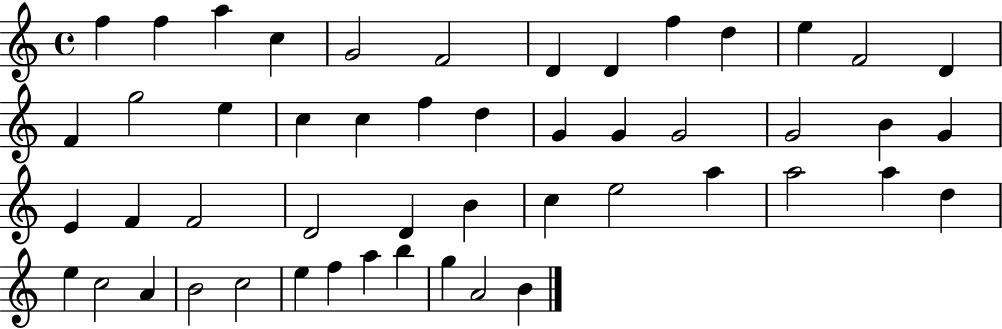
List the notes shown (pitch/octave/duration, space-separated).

F5/q F5/q A5/q C5/q G4/h F4/h D4/q D4/q F5/q D5/q E5/q F4/h D4/q F4/q G5/h E5/q C5/q C5/q F5/q D5/q G4/q G4/q G4/h G4/h B4/q G4/q E4/q F4/q F4/h D4/h D4/q B4/q C5/q E5/h A5/q A5/h A5/q D5/q E5/q C5/h A4/q B4/h C5/h E5/q F5/q A5/q B5/q G5/q A4/h B4/q